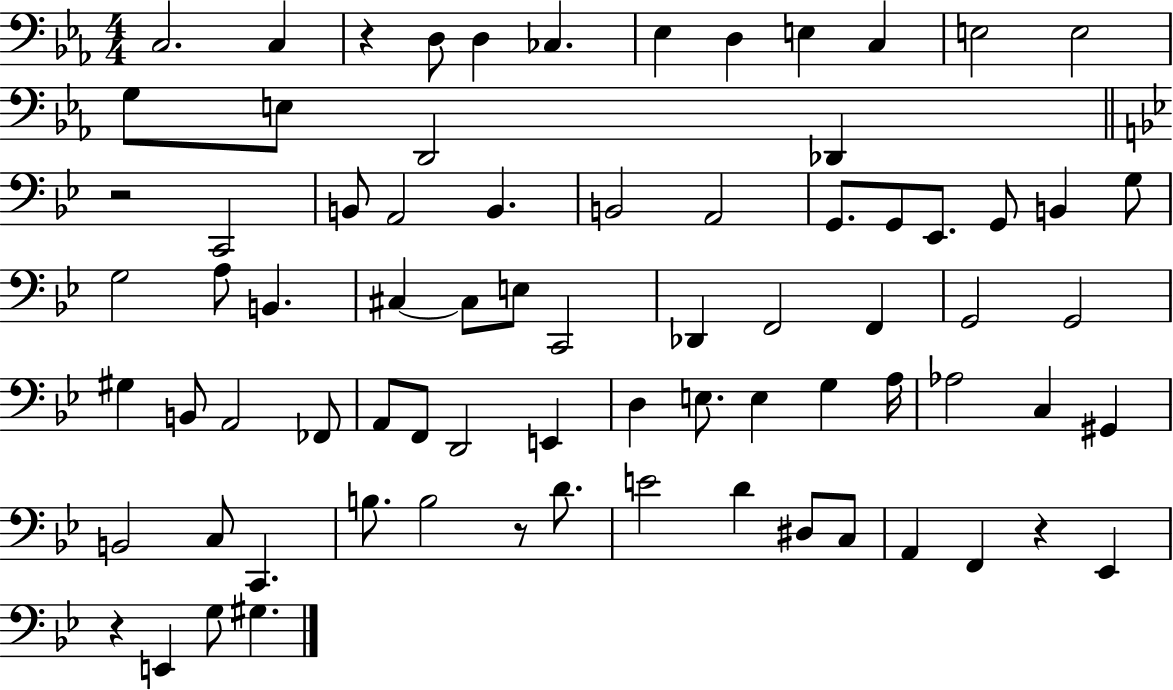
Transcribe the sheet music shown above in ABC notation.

X:1
T:
M:4/4
L:1/8
K:Eb clef=bass
C,6 C,2 | z2 D, D,2 _C,3 | E,2 D,2 =E,2 C,2 | =E,4 =E,4 |
G, =E, D,,4 _D,,2 ||
K:Bb clef=bass
z4 C,,4 | =B,, A,,4 =B,,3 | =B,,4 A,,4 | G,,3/2 G,, E,,3/2 G,, =B,,2 G, |
G,4 A, =B,,3 | ^C,2- ^C, =E, =C,,4 | _D,,2 F,,4 F,,2 | G,,4 G,,4 |
^G,2 =B,, A,,4 _F,, | A,, F,, D,,4 =E,,2 | D,2 =E,3/2 =E,2 G,2 A,/2 | _A,4 C,2 ^G,,2 |
=B,,4 C, C,,3 | =B,3/2 =B,4 z D3/2 | =E4 D2 ^D, C, | A,,2 F,,2 z2 E,,2 |
z2 =E,,2 G, ^G,3 |]